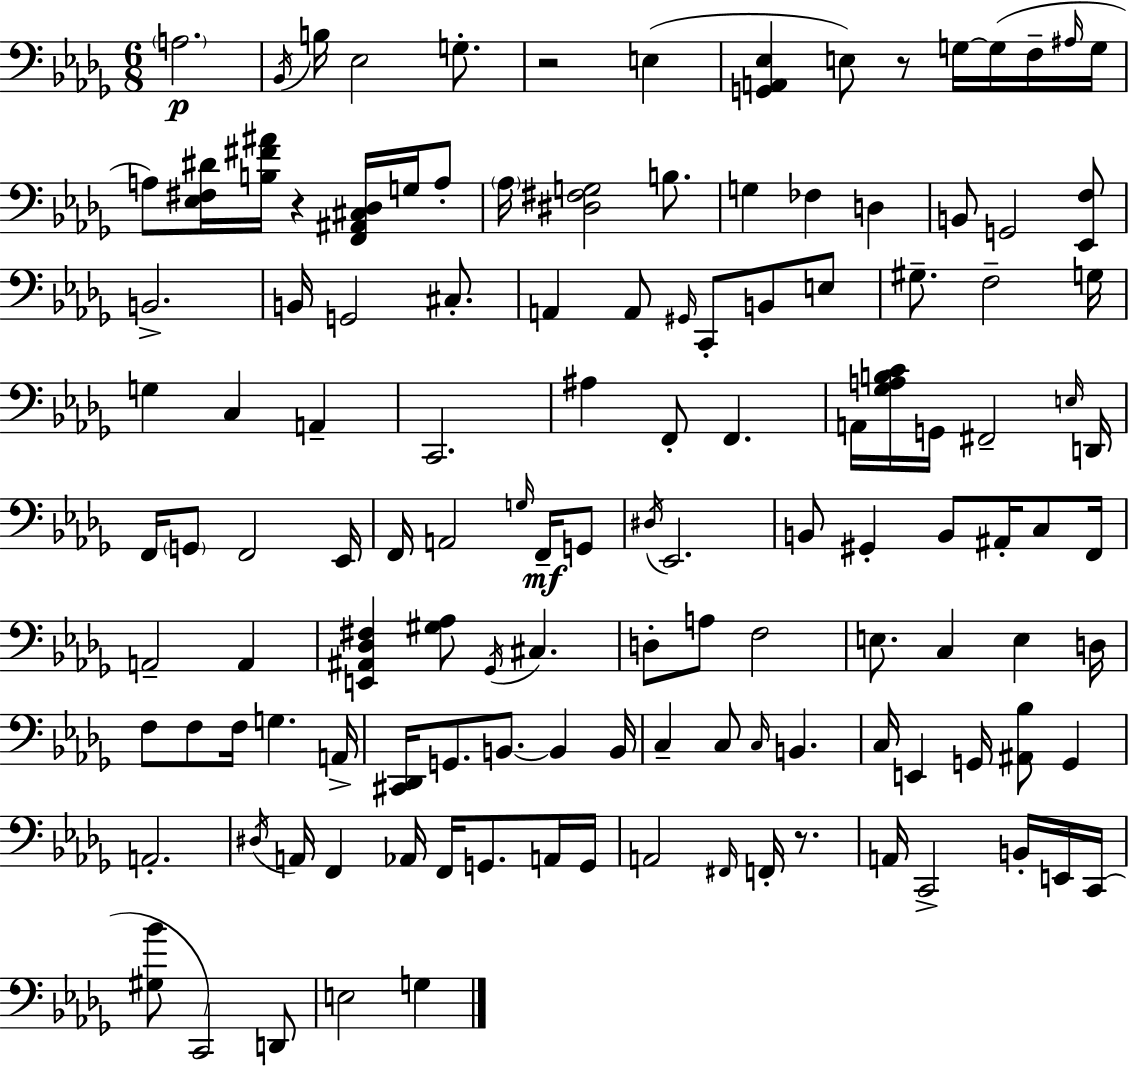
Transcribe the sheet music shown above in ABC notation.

X:1
T:
M:6/8
L:1/8
K:Bbm clef=bass
!p!=A,6 | {/B,,/2} =B,/2 E,4 .=G,3/2 | z4 (=E,2 | [=G,,=A,,E,]2 =E,) z =G,/2- (=G,/2 !tenuto!F,/2 {^A,/2} =G,/2 |
=A,) [E,^F,^D]/2 [=B,^F^A]/2 z2 [=F,,^A,,^C,_D,]/2 =G,/2 .=A, | A,/2 [^D,^F,=G,]4 =B,3/2 | =G,2 _F,2 =D,2 | =B,, =G,,4 [E,,F,] |
!accent!=B,,6 | =B,,/2 =G,,4 .^C,3/2 | =A,,2 =A,, {^G,,/2} .C,, =B,, =E, | !tenuto!^G,3/2 !tenuto!F,4 =G,/2 |
=G,2 C,2 !tenuto!=A,,2 | C,,6 | ^A,2 .F,, F,,3 | =A,,/2 [G,=A,=B,C]/2 =G,,/2 !tenuto!^F,,4 {=E,/2} =D,,/2 |
F,,/2 =G,, F,,4 E,,/2 | F,,/2 =A,,4 {=G,/2} !mf!!tenuto!F,,/2 =G,, | {/^D,/2} E,,6 | =B,, .^G,,2 =B,, .^A,,/2 C, F,,/2 |
!tenuto!=A,,4 =A,,2 | [=E,,^A,,D,^F,]2 [^G,_A,] {/_G,,/2} ^C,3 | .=D, =A, F,4 | =E,3/2 C,2 =E,2 =D,/2 |
F, F, F,/2 =G,3 !accent!=A,,/2 | [^C,,D,,]/2 =G,,3/2 =B,,3/2- =B,,2 =B,,/2 | !tenuto!C,2 C, {C,/2} =B,,3 | C,/2 =E,,2 =G,,/2 [^A,,B,] =G,,2 |
.=A,,6 | {/^D,/2} =A,,/2 F,,2 _A,,/2 F,,/2 =G,,3/2 =A,,/2 =G,,/2 | =A,,4 {^F,,/2} .=F,,/2 z3/2 | =A,,/2 !accent!C,,4 .=B,,/2 =E,,/2 (C,,/2 |
[^G,B] C,,4) =D,, | =E,4 =G,2 |]